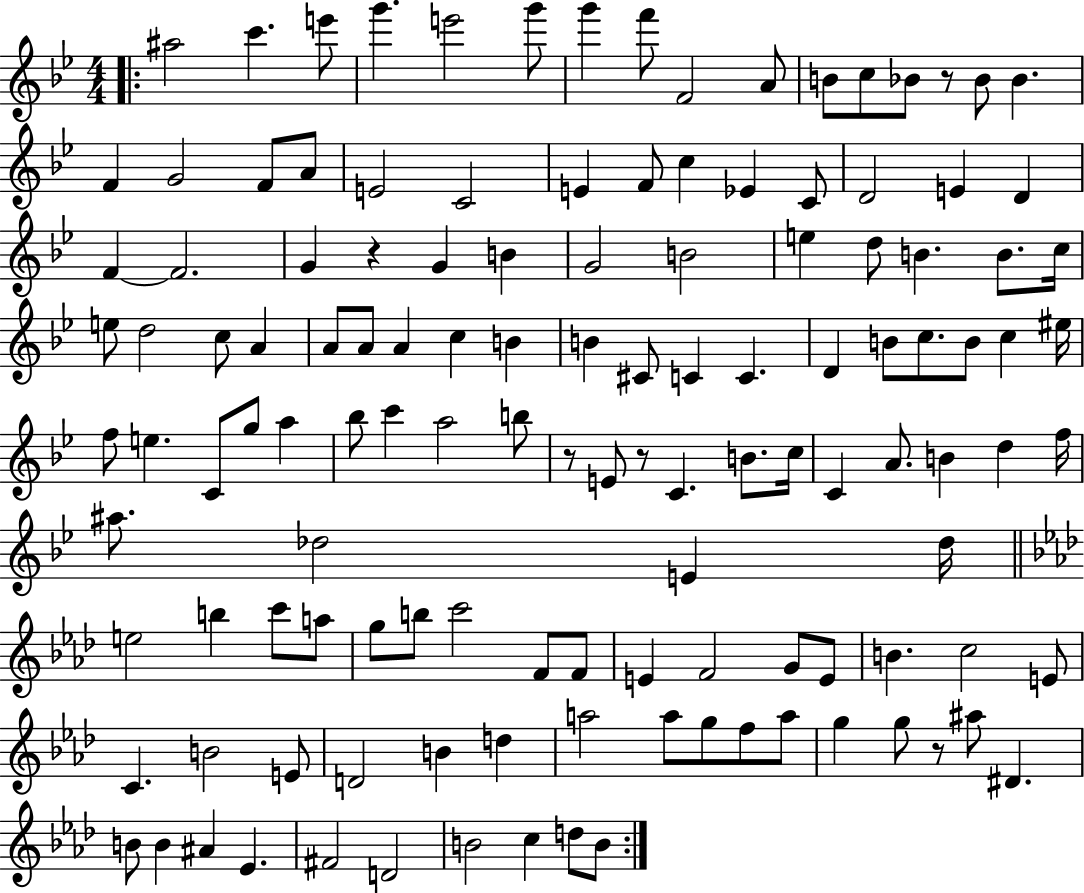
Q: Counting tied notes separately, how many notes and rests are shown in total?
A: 128